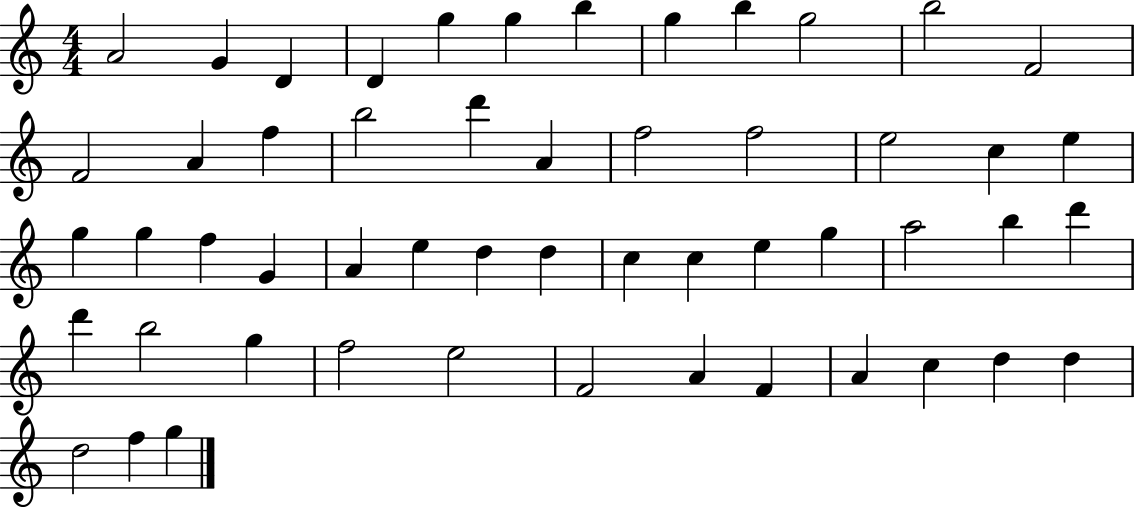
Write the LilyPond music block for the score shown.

{
  \clef treble
  \numericTimeSignature
  \time 4/4
  \key c \major
  a'2 g'4 d'4 | d'4 g''4 g''4 b''4 | g''4 b''4 g''2 | b''2 f'2 | \break f'2 a'4 f''4 | b''2 d'''4 a'4 | f''2 f''2 | e''2 c''4 e''4 | \break g''4 g''4 f''4 g'4 | a'4 e''4 d''4 d''4 | c''4 c''4 e''4 g''4 | a''2 b''4 d'''4 | \break d'''4 b''2 g''4 | f''2 e''2 | f'2 a'4 f'4 | a'4 c''4 d''4 d''4 | \break d''2 f''4 g''4 | \bar "|."
}